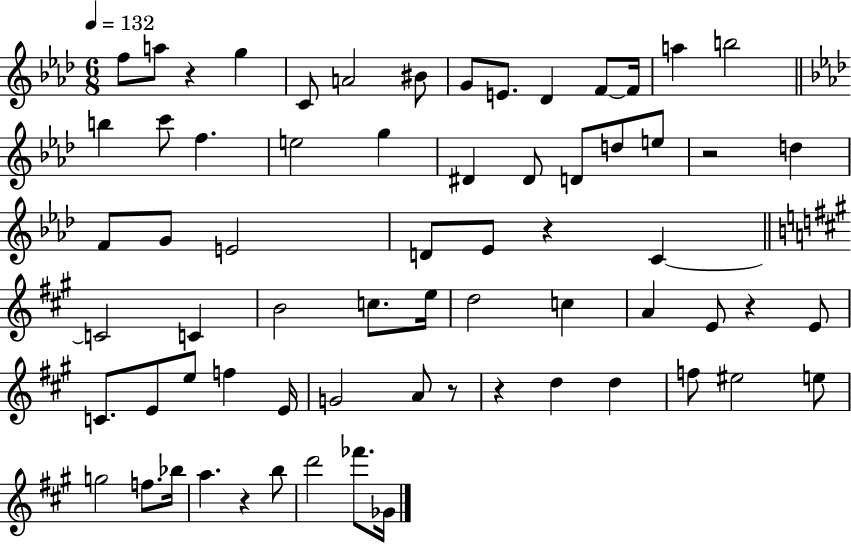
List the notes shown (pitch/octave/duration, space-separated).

F5/e A5/e R/q G5/q C4/e A4/h B#4/e G4/e E4/e. Db4/q F4/e F4/s A5/q B5/h B5/q C6/e F5/q. E5/h G5/q D#4/q D#4/e D4/e D5/e E5/e R/h D5/q F4/e G4/e E4/h D4/e Eb4/e R/q C4/q C4/h C4/q B4/h C5/e. E5/s D5/h C5/q A4/q E4/e R/q E4/e C4/e. E4/e E5/e F5/q E4/s G4/h A4/e R/e R/q D5/q D5/q F5/e E#5/h E5/e G5/h F5/e. Bb5/s A5/q. R/q B5/e D6/h Fb6/e. Gb4/s